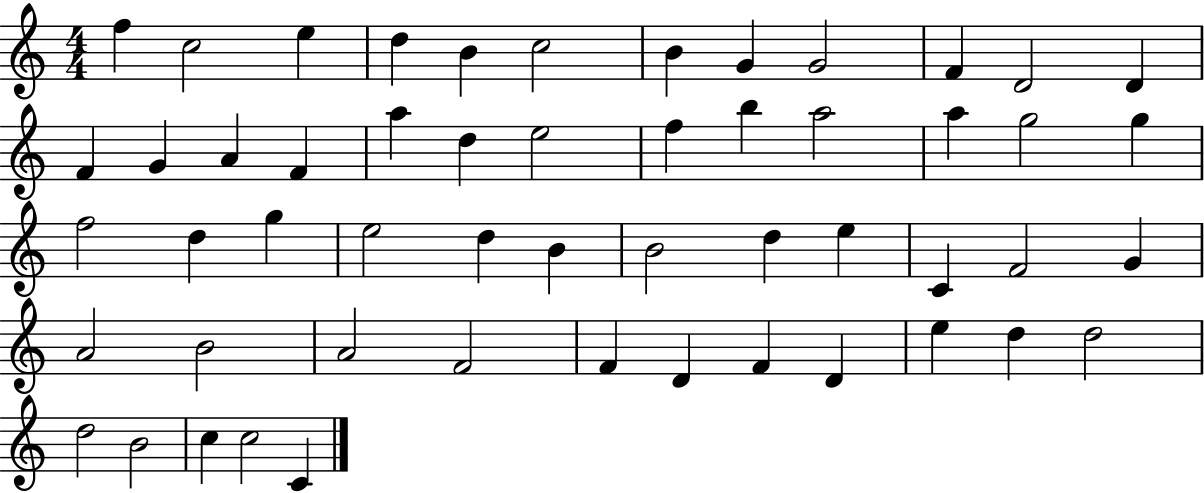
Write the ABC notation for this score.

X:1
T:
M:4/4
L:1/8
K:C
f2 c4 e2 | d2 B2 c4 | B2 G2 G4 | F2 D4 D2 |
F2 G2 A2 F2 | a2 d2 e4 | f2 b2 a4 | a2 g4 g2 |
f4 d2 g2 | e4 d2 B2 | B4 d2 e2 | C2 F4 G2 |
A4 B4 | A4 F4 | F2 D2 F2 D2 | e2 d2 d4 |
d4 B4 | c2 c4 C2 |]